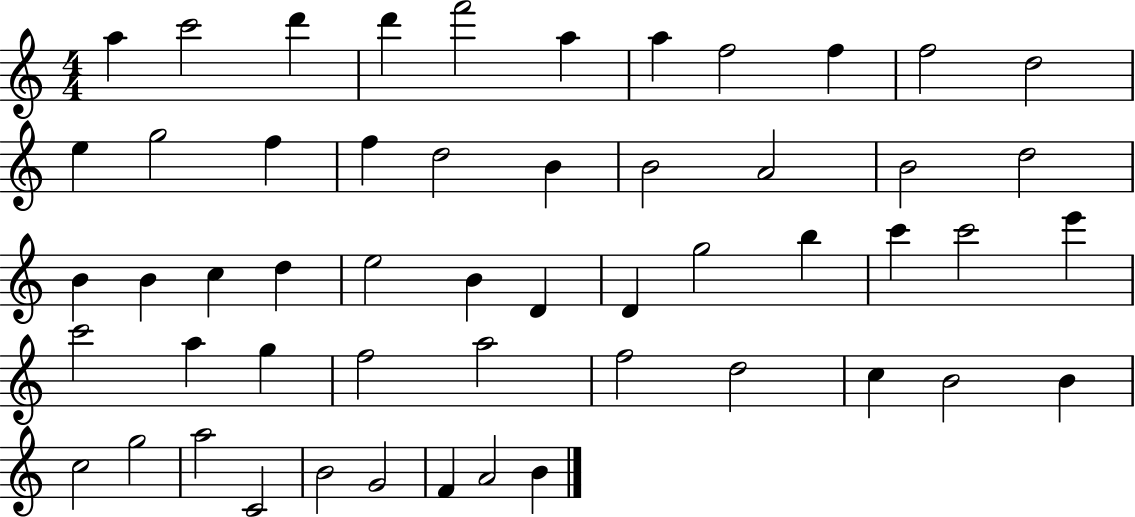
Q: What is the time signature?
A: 4/4